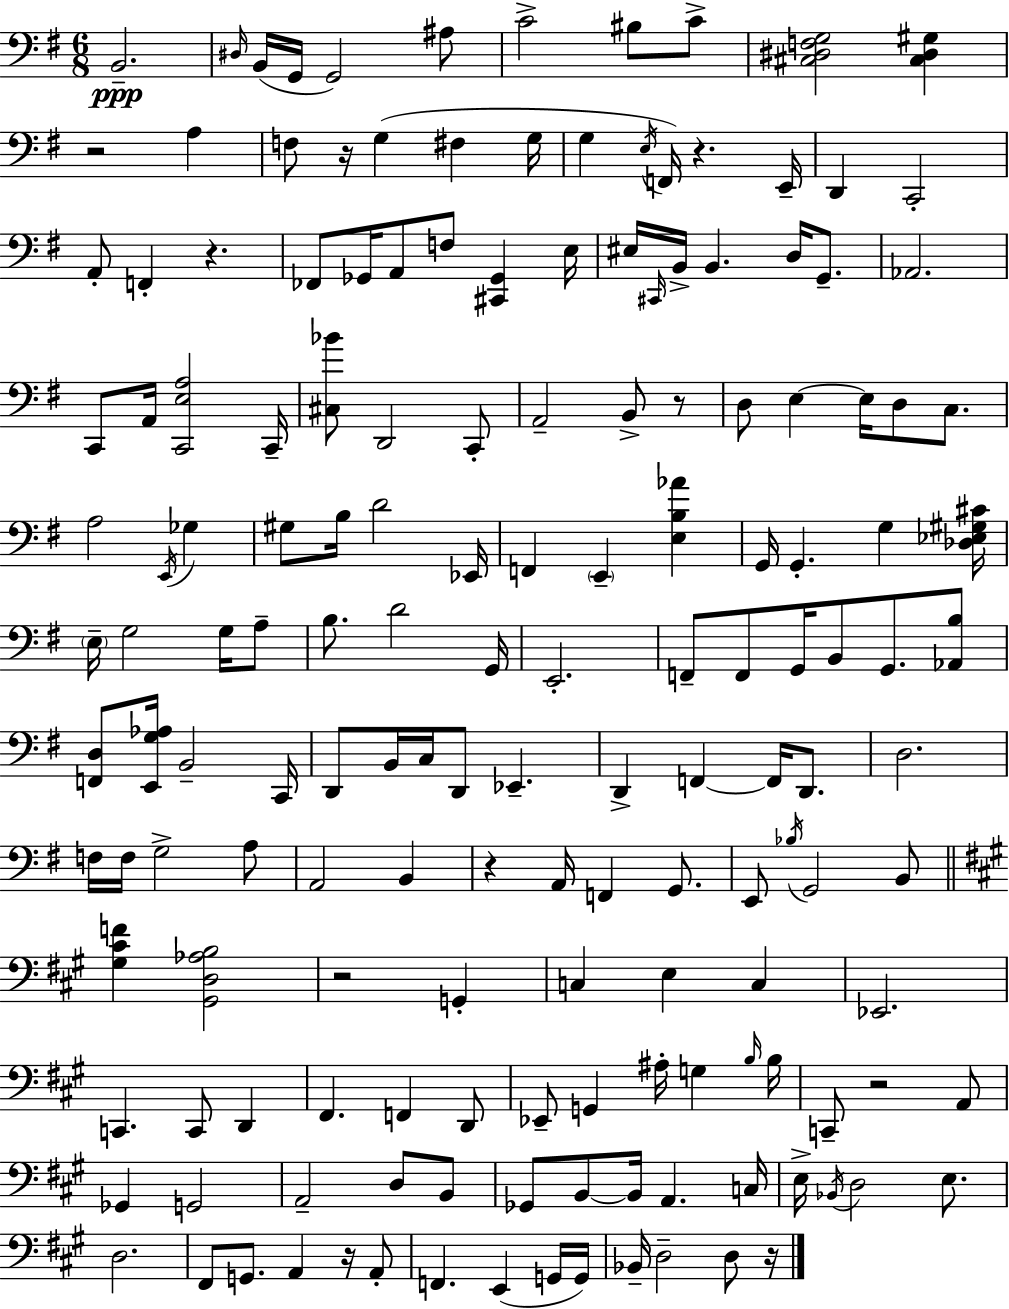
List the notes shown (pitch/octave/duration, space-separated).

B2/h. {D#3/s} B2/s G2/s G2/h A#3/e C4/h B#3/e C4/e [C#3,D#3,F3,G3]/h [C#3,D#3,G#3]/q R/h A3/q F3/e R/s G3/q F#3/q G3/s G3/q {E3/s} F2/s R/q. E2/s D2/q C2/h A2/e F2/q R/q. Fb2/e Gb2/s A2/e F3/e [C#2,Gb2]/q E3/s E#3/s {C#2/s} B2/s B2/q. D3/s G2/e. Ab2/h. C2/e A2/s [C2,E3,A3]/h C2/s [C#3,Bb4]/e D2/h C2/e A2/h B2/e R/e D3/e E3/q E3/s D3/e C3/e. A3/h {E2/s} Gb3/q G#3/e B3/s D4/h Eb2/s F2/q E2/q [E3,B3,Ab4]/q G2/s G2/q. G3/q [Db3,Eb3,G#3,C#4]/s E3/s G3/h G3/s A3/e B3/e. D4/h G2/s E2/h. F2/e F2/e G2/s B2/e G2/e. [Ab2,B3]/e [F2,D3]/e [E2,G3,Ab3]/s B2/h C2/s D2/e B2/s C3/s D2/e Eb2/q. D2/q F2/q F2/s D2/e. D3/h. F3/s F3/s G3/h A3/e A2/h B2/q R/q A2/s F2/q G2/e. E2/e {Bb3/s} G2/h B2/e [G#3,C#4,F4]/q [G#2,D3,Ab3,B3]/h R/h G2/q C3/q E3/q C3/q Eb2/h. C2/q. C2/e D2/q F#2/q. F2/q D2/e Eb2/e G2/q A#3/s G3/q {B3/s} B3/s C2/e R/h A2/e Gb2/q G2/h A2/h D3/e B2/e Gb2/e B2/e B2/s A2/q. C3/s E3/s {Bb2/s} D3/h E3/e. D3/h. F#2/e G2/e. A2/q R/s A2/e F2/q. E2/q G2/s G2/s Bb2/s D3/h D3/e R/s